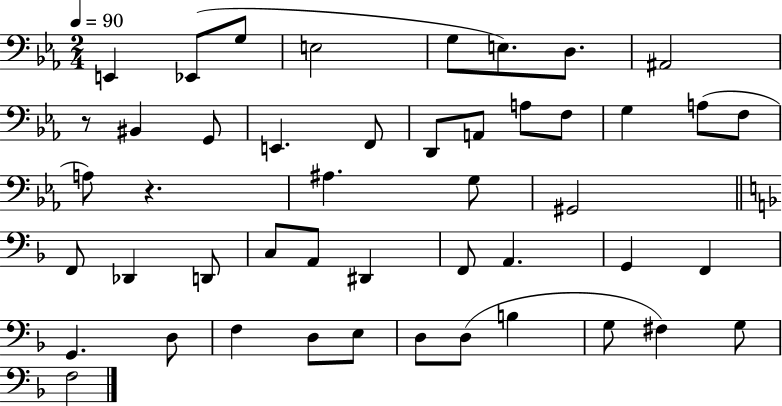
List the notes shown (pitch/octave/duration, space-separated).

E2/q Eb2/e G3/e E3/h G3/e E3/e. D3/e. A#2/h R/e B#2/q G2/e E2/q. F2/e D2/e A2/e A3/e F3/e G3/q A3/e F3/e A3/e R/q. A#3/q. G3/e G#2/h F2/e Db2/q D2/e C3/e A2/e D#2/q F2/e A2/q. G2/q F2/q G2/q. D3/e F3/q D3/e E3/e D3/e D3/e B3/q G3/e F#3/q G3/e F3/h